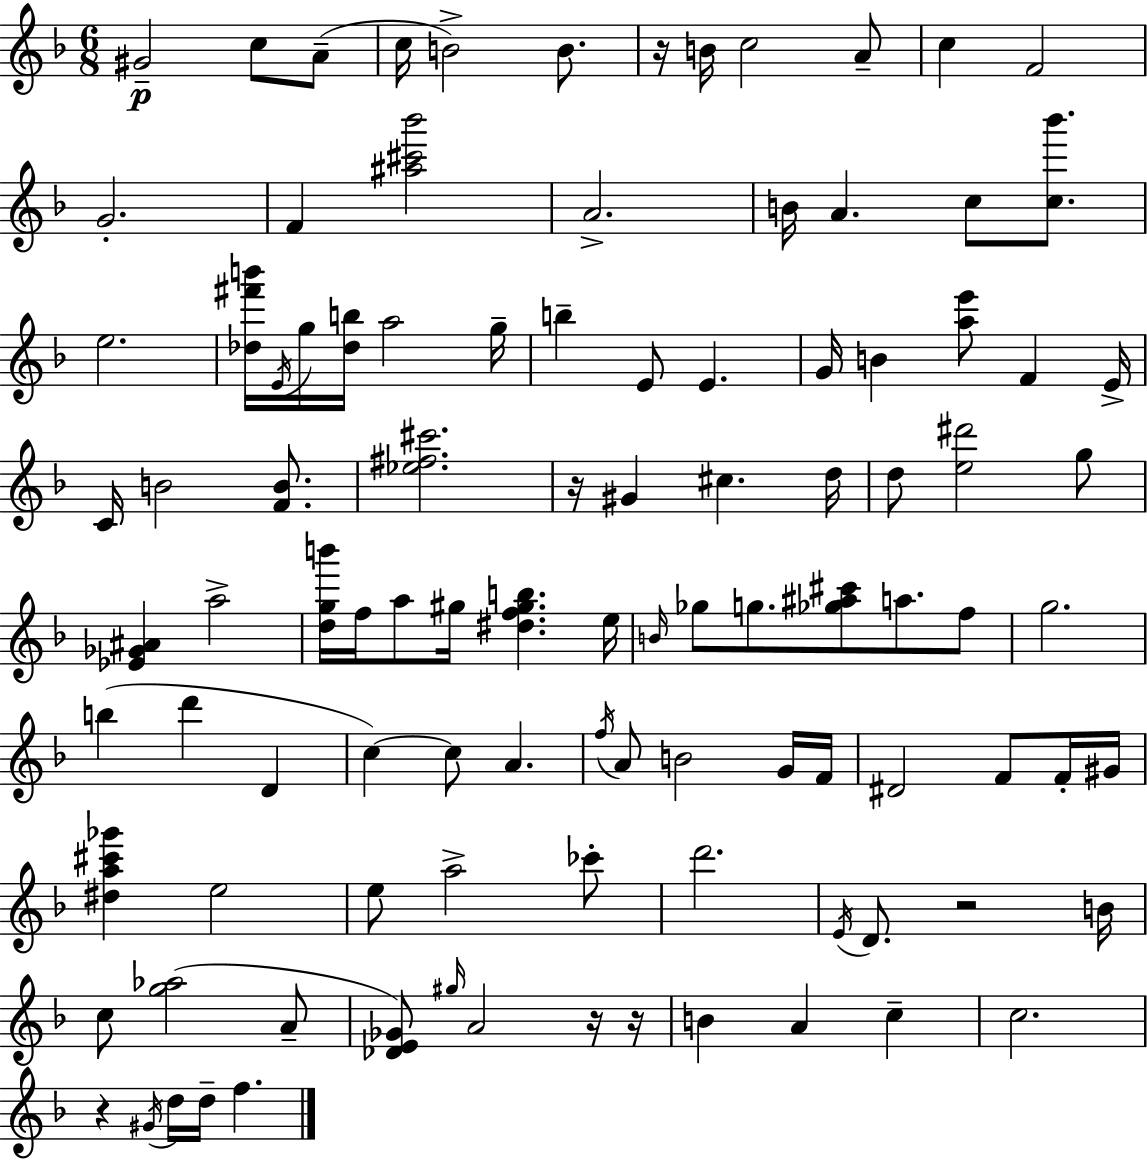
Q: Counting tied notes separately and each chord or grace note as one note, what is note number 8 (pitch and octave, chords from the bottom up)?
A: C5